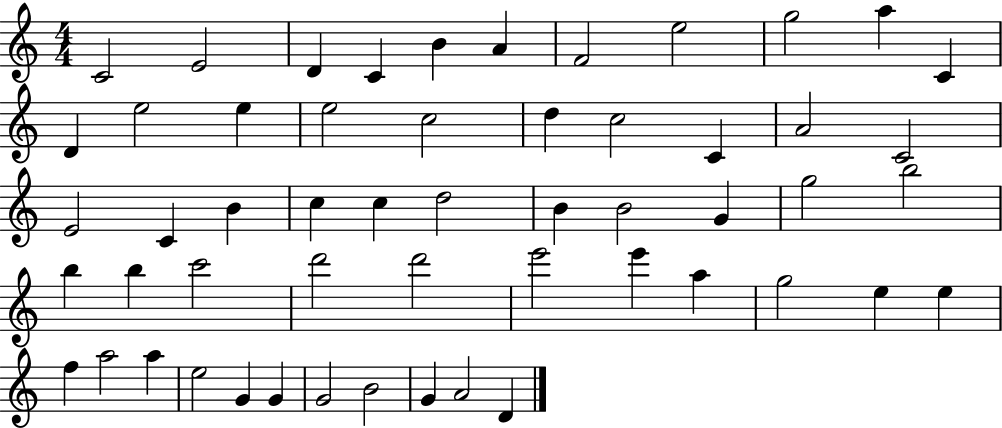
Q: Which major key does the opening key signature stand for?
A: C major